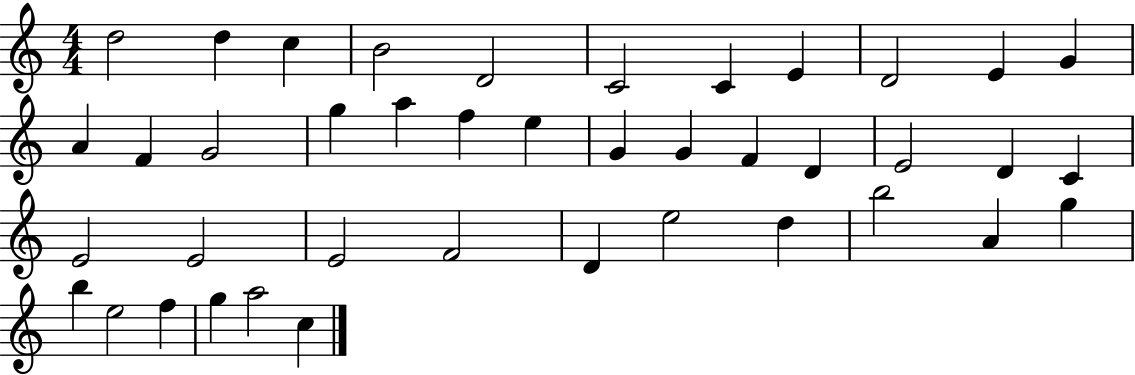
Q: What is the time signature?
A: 4/4